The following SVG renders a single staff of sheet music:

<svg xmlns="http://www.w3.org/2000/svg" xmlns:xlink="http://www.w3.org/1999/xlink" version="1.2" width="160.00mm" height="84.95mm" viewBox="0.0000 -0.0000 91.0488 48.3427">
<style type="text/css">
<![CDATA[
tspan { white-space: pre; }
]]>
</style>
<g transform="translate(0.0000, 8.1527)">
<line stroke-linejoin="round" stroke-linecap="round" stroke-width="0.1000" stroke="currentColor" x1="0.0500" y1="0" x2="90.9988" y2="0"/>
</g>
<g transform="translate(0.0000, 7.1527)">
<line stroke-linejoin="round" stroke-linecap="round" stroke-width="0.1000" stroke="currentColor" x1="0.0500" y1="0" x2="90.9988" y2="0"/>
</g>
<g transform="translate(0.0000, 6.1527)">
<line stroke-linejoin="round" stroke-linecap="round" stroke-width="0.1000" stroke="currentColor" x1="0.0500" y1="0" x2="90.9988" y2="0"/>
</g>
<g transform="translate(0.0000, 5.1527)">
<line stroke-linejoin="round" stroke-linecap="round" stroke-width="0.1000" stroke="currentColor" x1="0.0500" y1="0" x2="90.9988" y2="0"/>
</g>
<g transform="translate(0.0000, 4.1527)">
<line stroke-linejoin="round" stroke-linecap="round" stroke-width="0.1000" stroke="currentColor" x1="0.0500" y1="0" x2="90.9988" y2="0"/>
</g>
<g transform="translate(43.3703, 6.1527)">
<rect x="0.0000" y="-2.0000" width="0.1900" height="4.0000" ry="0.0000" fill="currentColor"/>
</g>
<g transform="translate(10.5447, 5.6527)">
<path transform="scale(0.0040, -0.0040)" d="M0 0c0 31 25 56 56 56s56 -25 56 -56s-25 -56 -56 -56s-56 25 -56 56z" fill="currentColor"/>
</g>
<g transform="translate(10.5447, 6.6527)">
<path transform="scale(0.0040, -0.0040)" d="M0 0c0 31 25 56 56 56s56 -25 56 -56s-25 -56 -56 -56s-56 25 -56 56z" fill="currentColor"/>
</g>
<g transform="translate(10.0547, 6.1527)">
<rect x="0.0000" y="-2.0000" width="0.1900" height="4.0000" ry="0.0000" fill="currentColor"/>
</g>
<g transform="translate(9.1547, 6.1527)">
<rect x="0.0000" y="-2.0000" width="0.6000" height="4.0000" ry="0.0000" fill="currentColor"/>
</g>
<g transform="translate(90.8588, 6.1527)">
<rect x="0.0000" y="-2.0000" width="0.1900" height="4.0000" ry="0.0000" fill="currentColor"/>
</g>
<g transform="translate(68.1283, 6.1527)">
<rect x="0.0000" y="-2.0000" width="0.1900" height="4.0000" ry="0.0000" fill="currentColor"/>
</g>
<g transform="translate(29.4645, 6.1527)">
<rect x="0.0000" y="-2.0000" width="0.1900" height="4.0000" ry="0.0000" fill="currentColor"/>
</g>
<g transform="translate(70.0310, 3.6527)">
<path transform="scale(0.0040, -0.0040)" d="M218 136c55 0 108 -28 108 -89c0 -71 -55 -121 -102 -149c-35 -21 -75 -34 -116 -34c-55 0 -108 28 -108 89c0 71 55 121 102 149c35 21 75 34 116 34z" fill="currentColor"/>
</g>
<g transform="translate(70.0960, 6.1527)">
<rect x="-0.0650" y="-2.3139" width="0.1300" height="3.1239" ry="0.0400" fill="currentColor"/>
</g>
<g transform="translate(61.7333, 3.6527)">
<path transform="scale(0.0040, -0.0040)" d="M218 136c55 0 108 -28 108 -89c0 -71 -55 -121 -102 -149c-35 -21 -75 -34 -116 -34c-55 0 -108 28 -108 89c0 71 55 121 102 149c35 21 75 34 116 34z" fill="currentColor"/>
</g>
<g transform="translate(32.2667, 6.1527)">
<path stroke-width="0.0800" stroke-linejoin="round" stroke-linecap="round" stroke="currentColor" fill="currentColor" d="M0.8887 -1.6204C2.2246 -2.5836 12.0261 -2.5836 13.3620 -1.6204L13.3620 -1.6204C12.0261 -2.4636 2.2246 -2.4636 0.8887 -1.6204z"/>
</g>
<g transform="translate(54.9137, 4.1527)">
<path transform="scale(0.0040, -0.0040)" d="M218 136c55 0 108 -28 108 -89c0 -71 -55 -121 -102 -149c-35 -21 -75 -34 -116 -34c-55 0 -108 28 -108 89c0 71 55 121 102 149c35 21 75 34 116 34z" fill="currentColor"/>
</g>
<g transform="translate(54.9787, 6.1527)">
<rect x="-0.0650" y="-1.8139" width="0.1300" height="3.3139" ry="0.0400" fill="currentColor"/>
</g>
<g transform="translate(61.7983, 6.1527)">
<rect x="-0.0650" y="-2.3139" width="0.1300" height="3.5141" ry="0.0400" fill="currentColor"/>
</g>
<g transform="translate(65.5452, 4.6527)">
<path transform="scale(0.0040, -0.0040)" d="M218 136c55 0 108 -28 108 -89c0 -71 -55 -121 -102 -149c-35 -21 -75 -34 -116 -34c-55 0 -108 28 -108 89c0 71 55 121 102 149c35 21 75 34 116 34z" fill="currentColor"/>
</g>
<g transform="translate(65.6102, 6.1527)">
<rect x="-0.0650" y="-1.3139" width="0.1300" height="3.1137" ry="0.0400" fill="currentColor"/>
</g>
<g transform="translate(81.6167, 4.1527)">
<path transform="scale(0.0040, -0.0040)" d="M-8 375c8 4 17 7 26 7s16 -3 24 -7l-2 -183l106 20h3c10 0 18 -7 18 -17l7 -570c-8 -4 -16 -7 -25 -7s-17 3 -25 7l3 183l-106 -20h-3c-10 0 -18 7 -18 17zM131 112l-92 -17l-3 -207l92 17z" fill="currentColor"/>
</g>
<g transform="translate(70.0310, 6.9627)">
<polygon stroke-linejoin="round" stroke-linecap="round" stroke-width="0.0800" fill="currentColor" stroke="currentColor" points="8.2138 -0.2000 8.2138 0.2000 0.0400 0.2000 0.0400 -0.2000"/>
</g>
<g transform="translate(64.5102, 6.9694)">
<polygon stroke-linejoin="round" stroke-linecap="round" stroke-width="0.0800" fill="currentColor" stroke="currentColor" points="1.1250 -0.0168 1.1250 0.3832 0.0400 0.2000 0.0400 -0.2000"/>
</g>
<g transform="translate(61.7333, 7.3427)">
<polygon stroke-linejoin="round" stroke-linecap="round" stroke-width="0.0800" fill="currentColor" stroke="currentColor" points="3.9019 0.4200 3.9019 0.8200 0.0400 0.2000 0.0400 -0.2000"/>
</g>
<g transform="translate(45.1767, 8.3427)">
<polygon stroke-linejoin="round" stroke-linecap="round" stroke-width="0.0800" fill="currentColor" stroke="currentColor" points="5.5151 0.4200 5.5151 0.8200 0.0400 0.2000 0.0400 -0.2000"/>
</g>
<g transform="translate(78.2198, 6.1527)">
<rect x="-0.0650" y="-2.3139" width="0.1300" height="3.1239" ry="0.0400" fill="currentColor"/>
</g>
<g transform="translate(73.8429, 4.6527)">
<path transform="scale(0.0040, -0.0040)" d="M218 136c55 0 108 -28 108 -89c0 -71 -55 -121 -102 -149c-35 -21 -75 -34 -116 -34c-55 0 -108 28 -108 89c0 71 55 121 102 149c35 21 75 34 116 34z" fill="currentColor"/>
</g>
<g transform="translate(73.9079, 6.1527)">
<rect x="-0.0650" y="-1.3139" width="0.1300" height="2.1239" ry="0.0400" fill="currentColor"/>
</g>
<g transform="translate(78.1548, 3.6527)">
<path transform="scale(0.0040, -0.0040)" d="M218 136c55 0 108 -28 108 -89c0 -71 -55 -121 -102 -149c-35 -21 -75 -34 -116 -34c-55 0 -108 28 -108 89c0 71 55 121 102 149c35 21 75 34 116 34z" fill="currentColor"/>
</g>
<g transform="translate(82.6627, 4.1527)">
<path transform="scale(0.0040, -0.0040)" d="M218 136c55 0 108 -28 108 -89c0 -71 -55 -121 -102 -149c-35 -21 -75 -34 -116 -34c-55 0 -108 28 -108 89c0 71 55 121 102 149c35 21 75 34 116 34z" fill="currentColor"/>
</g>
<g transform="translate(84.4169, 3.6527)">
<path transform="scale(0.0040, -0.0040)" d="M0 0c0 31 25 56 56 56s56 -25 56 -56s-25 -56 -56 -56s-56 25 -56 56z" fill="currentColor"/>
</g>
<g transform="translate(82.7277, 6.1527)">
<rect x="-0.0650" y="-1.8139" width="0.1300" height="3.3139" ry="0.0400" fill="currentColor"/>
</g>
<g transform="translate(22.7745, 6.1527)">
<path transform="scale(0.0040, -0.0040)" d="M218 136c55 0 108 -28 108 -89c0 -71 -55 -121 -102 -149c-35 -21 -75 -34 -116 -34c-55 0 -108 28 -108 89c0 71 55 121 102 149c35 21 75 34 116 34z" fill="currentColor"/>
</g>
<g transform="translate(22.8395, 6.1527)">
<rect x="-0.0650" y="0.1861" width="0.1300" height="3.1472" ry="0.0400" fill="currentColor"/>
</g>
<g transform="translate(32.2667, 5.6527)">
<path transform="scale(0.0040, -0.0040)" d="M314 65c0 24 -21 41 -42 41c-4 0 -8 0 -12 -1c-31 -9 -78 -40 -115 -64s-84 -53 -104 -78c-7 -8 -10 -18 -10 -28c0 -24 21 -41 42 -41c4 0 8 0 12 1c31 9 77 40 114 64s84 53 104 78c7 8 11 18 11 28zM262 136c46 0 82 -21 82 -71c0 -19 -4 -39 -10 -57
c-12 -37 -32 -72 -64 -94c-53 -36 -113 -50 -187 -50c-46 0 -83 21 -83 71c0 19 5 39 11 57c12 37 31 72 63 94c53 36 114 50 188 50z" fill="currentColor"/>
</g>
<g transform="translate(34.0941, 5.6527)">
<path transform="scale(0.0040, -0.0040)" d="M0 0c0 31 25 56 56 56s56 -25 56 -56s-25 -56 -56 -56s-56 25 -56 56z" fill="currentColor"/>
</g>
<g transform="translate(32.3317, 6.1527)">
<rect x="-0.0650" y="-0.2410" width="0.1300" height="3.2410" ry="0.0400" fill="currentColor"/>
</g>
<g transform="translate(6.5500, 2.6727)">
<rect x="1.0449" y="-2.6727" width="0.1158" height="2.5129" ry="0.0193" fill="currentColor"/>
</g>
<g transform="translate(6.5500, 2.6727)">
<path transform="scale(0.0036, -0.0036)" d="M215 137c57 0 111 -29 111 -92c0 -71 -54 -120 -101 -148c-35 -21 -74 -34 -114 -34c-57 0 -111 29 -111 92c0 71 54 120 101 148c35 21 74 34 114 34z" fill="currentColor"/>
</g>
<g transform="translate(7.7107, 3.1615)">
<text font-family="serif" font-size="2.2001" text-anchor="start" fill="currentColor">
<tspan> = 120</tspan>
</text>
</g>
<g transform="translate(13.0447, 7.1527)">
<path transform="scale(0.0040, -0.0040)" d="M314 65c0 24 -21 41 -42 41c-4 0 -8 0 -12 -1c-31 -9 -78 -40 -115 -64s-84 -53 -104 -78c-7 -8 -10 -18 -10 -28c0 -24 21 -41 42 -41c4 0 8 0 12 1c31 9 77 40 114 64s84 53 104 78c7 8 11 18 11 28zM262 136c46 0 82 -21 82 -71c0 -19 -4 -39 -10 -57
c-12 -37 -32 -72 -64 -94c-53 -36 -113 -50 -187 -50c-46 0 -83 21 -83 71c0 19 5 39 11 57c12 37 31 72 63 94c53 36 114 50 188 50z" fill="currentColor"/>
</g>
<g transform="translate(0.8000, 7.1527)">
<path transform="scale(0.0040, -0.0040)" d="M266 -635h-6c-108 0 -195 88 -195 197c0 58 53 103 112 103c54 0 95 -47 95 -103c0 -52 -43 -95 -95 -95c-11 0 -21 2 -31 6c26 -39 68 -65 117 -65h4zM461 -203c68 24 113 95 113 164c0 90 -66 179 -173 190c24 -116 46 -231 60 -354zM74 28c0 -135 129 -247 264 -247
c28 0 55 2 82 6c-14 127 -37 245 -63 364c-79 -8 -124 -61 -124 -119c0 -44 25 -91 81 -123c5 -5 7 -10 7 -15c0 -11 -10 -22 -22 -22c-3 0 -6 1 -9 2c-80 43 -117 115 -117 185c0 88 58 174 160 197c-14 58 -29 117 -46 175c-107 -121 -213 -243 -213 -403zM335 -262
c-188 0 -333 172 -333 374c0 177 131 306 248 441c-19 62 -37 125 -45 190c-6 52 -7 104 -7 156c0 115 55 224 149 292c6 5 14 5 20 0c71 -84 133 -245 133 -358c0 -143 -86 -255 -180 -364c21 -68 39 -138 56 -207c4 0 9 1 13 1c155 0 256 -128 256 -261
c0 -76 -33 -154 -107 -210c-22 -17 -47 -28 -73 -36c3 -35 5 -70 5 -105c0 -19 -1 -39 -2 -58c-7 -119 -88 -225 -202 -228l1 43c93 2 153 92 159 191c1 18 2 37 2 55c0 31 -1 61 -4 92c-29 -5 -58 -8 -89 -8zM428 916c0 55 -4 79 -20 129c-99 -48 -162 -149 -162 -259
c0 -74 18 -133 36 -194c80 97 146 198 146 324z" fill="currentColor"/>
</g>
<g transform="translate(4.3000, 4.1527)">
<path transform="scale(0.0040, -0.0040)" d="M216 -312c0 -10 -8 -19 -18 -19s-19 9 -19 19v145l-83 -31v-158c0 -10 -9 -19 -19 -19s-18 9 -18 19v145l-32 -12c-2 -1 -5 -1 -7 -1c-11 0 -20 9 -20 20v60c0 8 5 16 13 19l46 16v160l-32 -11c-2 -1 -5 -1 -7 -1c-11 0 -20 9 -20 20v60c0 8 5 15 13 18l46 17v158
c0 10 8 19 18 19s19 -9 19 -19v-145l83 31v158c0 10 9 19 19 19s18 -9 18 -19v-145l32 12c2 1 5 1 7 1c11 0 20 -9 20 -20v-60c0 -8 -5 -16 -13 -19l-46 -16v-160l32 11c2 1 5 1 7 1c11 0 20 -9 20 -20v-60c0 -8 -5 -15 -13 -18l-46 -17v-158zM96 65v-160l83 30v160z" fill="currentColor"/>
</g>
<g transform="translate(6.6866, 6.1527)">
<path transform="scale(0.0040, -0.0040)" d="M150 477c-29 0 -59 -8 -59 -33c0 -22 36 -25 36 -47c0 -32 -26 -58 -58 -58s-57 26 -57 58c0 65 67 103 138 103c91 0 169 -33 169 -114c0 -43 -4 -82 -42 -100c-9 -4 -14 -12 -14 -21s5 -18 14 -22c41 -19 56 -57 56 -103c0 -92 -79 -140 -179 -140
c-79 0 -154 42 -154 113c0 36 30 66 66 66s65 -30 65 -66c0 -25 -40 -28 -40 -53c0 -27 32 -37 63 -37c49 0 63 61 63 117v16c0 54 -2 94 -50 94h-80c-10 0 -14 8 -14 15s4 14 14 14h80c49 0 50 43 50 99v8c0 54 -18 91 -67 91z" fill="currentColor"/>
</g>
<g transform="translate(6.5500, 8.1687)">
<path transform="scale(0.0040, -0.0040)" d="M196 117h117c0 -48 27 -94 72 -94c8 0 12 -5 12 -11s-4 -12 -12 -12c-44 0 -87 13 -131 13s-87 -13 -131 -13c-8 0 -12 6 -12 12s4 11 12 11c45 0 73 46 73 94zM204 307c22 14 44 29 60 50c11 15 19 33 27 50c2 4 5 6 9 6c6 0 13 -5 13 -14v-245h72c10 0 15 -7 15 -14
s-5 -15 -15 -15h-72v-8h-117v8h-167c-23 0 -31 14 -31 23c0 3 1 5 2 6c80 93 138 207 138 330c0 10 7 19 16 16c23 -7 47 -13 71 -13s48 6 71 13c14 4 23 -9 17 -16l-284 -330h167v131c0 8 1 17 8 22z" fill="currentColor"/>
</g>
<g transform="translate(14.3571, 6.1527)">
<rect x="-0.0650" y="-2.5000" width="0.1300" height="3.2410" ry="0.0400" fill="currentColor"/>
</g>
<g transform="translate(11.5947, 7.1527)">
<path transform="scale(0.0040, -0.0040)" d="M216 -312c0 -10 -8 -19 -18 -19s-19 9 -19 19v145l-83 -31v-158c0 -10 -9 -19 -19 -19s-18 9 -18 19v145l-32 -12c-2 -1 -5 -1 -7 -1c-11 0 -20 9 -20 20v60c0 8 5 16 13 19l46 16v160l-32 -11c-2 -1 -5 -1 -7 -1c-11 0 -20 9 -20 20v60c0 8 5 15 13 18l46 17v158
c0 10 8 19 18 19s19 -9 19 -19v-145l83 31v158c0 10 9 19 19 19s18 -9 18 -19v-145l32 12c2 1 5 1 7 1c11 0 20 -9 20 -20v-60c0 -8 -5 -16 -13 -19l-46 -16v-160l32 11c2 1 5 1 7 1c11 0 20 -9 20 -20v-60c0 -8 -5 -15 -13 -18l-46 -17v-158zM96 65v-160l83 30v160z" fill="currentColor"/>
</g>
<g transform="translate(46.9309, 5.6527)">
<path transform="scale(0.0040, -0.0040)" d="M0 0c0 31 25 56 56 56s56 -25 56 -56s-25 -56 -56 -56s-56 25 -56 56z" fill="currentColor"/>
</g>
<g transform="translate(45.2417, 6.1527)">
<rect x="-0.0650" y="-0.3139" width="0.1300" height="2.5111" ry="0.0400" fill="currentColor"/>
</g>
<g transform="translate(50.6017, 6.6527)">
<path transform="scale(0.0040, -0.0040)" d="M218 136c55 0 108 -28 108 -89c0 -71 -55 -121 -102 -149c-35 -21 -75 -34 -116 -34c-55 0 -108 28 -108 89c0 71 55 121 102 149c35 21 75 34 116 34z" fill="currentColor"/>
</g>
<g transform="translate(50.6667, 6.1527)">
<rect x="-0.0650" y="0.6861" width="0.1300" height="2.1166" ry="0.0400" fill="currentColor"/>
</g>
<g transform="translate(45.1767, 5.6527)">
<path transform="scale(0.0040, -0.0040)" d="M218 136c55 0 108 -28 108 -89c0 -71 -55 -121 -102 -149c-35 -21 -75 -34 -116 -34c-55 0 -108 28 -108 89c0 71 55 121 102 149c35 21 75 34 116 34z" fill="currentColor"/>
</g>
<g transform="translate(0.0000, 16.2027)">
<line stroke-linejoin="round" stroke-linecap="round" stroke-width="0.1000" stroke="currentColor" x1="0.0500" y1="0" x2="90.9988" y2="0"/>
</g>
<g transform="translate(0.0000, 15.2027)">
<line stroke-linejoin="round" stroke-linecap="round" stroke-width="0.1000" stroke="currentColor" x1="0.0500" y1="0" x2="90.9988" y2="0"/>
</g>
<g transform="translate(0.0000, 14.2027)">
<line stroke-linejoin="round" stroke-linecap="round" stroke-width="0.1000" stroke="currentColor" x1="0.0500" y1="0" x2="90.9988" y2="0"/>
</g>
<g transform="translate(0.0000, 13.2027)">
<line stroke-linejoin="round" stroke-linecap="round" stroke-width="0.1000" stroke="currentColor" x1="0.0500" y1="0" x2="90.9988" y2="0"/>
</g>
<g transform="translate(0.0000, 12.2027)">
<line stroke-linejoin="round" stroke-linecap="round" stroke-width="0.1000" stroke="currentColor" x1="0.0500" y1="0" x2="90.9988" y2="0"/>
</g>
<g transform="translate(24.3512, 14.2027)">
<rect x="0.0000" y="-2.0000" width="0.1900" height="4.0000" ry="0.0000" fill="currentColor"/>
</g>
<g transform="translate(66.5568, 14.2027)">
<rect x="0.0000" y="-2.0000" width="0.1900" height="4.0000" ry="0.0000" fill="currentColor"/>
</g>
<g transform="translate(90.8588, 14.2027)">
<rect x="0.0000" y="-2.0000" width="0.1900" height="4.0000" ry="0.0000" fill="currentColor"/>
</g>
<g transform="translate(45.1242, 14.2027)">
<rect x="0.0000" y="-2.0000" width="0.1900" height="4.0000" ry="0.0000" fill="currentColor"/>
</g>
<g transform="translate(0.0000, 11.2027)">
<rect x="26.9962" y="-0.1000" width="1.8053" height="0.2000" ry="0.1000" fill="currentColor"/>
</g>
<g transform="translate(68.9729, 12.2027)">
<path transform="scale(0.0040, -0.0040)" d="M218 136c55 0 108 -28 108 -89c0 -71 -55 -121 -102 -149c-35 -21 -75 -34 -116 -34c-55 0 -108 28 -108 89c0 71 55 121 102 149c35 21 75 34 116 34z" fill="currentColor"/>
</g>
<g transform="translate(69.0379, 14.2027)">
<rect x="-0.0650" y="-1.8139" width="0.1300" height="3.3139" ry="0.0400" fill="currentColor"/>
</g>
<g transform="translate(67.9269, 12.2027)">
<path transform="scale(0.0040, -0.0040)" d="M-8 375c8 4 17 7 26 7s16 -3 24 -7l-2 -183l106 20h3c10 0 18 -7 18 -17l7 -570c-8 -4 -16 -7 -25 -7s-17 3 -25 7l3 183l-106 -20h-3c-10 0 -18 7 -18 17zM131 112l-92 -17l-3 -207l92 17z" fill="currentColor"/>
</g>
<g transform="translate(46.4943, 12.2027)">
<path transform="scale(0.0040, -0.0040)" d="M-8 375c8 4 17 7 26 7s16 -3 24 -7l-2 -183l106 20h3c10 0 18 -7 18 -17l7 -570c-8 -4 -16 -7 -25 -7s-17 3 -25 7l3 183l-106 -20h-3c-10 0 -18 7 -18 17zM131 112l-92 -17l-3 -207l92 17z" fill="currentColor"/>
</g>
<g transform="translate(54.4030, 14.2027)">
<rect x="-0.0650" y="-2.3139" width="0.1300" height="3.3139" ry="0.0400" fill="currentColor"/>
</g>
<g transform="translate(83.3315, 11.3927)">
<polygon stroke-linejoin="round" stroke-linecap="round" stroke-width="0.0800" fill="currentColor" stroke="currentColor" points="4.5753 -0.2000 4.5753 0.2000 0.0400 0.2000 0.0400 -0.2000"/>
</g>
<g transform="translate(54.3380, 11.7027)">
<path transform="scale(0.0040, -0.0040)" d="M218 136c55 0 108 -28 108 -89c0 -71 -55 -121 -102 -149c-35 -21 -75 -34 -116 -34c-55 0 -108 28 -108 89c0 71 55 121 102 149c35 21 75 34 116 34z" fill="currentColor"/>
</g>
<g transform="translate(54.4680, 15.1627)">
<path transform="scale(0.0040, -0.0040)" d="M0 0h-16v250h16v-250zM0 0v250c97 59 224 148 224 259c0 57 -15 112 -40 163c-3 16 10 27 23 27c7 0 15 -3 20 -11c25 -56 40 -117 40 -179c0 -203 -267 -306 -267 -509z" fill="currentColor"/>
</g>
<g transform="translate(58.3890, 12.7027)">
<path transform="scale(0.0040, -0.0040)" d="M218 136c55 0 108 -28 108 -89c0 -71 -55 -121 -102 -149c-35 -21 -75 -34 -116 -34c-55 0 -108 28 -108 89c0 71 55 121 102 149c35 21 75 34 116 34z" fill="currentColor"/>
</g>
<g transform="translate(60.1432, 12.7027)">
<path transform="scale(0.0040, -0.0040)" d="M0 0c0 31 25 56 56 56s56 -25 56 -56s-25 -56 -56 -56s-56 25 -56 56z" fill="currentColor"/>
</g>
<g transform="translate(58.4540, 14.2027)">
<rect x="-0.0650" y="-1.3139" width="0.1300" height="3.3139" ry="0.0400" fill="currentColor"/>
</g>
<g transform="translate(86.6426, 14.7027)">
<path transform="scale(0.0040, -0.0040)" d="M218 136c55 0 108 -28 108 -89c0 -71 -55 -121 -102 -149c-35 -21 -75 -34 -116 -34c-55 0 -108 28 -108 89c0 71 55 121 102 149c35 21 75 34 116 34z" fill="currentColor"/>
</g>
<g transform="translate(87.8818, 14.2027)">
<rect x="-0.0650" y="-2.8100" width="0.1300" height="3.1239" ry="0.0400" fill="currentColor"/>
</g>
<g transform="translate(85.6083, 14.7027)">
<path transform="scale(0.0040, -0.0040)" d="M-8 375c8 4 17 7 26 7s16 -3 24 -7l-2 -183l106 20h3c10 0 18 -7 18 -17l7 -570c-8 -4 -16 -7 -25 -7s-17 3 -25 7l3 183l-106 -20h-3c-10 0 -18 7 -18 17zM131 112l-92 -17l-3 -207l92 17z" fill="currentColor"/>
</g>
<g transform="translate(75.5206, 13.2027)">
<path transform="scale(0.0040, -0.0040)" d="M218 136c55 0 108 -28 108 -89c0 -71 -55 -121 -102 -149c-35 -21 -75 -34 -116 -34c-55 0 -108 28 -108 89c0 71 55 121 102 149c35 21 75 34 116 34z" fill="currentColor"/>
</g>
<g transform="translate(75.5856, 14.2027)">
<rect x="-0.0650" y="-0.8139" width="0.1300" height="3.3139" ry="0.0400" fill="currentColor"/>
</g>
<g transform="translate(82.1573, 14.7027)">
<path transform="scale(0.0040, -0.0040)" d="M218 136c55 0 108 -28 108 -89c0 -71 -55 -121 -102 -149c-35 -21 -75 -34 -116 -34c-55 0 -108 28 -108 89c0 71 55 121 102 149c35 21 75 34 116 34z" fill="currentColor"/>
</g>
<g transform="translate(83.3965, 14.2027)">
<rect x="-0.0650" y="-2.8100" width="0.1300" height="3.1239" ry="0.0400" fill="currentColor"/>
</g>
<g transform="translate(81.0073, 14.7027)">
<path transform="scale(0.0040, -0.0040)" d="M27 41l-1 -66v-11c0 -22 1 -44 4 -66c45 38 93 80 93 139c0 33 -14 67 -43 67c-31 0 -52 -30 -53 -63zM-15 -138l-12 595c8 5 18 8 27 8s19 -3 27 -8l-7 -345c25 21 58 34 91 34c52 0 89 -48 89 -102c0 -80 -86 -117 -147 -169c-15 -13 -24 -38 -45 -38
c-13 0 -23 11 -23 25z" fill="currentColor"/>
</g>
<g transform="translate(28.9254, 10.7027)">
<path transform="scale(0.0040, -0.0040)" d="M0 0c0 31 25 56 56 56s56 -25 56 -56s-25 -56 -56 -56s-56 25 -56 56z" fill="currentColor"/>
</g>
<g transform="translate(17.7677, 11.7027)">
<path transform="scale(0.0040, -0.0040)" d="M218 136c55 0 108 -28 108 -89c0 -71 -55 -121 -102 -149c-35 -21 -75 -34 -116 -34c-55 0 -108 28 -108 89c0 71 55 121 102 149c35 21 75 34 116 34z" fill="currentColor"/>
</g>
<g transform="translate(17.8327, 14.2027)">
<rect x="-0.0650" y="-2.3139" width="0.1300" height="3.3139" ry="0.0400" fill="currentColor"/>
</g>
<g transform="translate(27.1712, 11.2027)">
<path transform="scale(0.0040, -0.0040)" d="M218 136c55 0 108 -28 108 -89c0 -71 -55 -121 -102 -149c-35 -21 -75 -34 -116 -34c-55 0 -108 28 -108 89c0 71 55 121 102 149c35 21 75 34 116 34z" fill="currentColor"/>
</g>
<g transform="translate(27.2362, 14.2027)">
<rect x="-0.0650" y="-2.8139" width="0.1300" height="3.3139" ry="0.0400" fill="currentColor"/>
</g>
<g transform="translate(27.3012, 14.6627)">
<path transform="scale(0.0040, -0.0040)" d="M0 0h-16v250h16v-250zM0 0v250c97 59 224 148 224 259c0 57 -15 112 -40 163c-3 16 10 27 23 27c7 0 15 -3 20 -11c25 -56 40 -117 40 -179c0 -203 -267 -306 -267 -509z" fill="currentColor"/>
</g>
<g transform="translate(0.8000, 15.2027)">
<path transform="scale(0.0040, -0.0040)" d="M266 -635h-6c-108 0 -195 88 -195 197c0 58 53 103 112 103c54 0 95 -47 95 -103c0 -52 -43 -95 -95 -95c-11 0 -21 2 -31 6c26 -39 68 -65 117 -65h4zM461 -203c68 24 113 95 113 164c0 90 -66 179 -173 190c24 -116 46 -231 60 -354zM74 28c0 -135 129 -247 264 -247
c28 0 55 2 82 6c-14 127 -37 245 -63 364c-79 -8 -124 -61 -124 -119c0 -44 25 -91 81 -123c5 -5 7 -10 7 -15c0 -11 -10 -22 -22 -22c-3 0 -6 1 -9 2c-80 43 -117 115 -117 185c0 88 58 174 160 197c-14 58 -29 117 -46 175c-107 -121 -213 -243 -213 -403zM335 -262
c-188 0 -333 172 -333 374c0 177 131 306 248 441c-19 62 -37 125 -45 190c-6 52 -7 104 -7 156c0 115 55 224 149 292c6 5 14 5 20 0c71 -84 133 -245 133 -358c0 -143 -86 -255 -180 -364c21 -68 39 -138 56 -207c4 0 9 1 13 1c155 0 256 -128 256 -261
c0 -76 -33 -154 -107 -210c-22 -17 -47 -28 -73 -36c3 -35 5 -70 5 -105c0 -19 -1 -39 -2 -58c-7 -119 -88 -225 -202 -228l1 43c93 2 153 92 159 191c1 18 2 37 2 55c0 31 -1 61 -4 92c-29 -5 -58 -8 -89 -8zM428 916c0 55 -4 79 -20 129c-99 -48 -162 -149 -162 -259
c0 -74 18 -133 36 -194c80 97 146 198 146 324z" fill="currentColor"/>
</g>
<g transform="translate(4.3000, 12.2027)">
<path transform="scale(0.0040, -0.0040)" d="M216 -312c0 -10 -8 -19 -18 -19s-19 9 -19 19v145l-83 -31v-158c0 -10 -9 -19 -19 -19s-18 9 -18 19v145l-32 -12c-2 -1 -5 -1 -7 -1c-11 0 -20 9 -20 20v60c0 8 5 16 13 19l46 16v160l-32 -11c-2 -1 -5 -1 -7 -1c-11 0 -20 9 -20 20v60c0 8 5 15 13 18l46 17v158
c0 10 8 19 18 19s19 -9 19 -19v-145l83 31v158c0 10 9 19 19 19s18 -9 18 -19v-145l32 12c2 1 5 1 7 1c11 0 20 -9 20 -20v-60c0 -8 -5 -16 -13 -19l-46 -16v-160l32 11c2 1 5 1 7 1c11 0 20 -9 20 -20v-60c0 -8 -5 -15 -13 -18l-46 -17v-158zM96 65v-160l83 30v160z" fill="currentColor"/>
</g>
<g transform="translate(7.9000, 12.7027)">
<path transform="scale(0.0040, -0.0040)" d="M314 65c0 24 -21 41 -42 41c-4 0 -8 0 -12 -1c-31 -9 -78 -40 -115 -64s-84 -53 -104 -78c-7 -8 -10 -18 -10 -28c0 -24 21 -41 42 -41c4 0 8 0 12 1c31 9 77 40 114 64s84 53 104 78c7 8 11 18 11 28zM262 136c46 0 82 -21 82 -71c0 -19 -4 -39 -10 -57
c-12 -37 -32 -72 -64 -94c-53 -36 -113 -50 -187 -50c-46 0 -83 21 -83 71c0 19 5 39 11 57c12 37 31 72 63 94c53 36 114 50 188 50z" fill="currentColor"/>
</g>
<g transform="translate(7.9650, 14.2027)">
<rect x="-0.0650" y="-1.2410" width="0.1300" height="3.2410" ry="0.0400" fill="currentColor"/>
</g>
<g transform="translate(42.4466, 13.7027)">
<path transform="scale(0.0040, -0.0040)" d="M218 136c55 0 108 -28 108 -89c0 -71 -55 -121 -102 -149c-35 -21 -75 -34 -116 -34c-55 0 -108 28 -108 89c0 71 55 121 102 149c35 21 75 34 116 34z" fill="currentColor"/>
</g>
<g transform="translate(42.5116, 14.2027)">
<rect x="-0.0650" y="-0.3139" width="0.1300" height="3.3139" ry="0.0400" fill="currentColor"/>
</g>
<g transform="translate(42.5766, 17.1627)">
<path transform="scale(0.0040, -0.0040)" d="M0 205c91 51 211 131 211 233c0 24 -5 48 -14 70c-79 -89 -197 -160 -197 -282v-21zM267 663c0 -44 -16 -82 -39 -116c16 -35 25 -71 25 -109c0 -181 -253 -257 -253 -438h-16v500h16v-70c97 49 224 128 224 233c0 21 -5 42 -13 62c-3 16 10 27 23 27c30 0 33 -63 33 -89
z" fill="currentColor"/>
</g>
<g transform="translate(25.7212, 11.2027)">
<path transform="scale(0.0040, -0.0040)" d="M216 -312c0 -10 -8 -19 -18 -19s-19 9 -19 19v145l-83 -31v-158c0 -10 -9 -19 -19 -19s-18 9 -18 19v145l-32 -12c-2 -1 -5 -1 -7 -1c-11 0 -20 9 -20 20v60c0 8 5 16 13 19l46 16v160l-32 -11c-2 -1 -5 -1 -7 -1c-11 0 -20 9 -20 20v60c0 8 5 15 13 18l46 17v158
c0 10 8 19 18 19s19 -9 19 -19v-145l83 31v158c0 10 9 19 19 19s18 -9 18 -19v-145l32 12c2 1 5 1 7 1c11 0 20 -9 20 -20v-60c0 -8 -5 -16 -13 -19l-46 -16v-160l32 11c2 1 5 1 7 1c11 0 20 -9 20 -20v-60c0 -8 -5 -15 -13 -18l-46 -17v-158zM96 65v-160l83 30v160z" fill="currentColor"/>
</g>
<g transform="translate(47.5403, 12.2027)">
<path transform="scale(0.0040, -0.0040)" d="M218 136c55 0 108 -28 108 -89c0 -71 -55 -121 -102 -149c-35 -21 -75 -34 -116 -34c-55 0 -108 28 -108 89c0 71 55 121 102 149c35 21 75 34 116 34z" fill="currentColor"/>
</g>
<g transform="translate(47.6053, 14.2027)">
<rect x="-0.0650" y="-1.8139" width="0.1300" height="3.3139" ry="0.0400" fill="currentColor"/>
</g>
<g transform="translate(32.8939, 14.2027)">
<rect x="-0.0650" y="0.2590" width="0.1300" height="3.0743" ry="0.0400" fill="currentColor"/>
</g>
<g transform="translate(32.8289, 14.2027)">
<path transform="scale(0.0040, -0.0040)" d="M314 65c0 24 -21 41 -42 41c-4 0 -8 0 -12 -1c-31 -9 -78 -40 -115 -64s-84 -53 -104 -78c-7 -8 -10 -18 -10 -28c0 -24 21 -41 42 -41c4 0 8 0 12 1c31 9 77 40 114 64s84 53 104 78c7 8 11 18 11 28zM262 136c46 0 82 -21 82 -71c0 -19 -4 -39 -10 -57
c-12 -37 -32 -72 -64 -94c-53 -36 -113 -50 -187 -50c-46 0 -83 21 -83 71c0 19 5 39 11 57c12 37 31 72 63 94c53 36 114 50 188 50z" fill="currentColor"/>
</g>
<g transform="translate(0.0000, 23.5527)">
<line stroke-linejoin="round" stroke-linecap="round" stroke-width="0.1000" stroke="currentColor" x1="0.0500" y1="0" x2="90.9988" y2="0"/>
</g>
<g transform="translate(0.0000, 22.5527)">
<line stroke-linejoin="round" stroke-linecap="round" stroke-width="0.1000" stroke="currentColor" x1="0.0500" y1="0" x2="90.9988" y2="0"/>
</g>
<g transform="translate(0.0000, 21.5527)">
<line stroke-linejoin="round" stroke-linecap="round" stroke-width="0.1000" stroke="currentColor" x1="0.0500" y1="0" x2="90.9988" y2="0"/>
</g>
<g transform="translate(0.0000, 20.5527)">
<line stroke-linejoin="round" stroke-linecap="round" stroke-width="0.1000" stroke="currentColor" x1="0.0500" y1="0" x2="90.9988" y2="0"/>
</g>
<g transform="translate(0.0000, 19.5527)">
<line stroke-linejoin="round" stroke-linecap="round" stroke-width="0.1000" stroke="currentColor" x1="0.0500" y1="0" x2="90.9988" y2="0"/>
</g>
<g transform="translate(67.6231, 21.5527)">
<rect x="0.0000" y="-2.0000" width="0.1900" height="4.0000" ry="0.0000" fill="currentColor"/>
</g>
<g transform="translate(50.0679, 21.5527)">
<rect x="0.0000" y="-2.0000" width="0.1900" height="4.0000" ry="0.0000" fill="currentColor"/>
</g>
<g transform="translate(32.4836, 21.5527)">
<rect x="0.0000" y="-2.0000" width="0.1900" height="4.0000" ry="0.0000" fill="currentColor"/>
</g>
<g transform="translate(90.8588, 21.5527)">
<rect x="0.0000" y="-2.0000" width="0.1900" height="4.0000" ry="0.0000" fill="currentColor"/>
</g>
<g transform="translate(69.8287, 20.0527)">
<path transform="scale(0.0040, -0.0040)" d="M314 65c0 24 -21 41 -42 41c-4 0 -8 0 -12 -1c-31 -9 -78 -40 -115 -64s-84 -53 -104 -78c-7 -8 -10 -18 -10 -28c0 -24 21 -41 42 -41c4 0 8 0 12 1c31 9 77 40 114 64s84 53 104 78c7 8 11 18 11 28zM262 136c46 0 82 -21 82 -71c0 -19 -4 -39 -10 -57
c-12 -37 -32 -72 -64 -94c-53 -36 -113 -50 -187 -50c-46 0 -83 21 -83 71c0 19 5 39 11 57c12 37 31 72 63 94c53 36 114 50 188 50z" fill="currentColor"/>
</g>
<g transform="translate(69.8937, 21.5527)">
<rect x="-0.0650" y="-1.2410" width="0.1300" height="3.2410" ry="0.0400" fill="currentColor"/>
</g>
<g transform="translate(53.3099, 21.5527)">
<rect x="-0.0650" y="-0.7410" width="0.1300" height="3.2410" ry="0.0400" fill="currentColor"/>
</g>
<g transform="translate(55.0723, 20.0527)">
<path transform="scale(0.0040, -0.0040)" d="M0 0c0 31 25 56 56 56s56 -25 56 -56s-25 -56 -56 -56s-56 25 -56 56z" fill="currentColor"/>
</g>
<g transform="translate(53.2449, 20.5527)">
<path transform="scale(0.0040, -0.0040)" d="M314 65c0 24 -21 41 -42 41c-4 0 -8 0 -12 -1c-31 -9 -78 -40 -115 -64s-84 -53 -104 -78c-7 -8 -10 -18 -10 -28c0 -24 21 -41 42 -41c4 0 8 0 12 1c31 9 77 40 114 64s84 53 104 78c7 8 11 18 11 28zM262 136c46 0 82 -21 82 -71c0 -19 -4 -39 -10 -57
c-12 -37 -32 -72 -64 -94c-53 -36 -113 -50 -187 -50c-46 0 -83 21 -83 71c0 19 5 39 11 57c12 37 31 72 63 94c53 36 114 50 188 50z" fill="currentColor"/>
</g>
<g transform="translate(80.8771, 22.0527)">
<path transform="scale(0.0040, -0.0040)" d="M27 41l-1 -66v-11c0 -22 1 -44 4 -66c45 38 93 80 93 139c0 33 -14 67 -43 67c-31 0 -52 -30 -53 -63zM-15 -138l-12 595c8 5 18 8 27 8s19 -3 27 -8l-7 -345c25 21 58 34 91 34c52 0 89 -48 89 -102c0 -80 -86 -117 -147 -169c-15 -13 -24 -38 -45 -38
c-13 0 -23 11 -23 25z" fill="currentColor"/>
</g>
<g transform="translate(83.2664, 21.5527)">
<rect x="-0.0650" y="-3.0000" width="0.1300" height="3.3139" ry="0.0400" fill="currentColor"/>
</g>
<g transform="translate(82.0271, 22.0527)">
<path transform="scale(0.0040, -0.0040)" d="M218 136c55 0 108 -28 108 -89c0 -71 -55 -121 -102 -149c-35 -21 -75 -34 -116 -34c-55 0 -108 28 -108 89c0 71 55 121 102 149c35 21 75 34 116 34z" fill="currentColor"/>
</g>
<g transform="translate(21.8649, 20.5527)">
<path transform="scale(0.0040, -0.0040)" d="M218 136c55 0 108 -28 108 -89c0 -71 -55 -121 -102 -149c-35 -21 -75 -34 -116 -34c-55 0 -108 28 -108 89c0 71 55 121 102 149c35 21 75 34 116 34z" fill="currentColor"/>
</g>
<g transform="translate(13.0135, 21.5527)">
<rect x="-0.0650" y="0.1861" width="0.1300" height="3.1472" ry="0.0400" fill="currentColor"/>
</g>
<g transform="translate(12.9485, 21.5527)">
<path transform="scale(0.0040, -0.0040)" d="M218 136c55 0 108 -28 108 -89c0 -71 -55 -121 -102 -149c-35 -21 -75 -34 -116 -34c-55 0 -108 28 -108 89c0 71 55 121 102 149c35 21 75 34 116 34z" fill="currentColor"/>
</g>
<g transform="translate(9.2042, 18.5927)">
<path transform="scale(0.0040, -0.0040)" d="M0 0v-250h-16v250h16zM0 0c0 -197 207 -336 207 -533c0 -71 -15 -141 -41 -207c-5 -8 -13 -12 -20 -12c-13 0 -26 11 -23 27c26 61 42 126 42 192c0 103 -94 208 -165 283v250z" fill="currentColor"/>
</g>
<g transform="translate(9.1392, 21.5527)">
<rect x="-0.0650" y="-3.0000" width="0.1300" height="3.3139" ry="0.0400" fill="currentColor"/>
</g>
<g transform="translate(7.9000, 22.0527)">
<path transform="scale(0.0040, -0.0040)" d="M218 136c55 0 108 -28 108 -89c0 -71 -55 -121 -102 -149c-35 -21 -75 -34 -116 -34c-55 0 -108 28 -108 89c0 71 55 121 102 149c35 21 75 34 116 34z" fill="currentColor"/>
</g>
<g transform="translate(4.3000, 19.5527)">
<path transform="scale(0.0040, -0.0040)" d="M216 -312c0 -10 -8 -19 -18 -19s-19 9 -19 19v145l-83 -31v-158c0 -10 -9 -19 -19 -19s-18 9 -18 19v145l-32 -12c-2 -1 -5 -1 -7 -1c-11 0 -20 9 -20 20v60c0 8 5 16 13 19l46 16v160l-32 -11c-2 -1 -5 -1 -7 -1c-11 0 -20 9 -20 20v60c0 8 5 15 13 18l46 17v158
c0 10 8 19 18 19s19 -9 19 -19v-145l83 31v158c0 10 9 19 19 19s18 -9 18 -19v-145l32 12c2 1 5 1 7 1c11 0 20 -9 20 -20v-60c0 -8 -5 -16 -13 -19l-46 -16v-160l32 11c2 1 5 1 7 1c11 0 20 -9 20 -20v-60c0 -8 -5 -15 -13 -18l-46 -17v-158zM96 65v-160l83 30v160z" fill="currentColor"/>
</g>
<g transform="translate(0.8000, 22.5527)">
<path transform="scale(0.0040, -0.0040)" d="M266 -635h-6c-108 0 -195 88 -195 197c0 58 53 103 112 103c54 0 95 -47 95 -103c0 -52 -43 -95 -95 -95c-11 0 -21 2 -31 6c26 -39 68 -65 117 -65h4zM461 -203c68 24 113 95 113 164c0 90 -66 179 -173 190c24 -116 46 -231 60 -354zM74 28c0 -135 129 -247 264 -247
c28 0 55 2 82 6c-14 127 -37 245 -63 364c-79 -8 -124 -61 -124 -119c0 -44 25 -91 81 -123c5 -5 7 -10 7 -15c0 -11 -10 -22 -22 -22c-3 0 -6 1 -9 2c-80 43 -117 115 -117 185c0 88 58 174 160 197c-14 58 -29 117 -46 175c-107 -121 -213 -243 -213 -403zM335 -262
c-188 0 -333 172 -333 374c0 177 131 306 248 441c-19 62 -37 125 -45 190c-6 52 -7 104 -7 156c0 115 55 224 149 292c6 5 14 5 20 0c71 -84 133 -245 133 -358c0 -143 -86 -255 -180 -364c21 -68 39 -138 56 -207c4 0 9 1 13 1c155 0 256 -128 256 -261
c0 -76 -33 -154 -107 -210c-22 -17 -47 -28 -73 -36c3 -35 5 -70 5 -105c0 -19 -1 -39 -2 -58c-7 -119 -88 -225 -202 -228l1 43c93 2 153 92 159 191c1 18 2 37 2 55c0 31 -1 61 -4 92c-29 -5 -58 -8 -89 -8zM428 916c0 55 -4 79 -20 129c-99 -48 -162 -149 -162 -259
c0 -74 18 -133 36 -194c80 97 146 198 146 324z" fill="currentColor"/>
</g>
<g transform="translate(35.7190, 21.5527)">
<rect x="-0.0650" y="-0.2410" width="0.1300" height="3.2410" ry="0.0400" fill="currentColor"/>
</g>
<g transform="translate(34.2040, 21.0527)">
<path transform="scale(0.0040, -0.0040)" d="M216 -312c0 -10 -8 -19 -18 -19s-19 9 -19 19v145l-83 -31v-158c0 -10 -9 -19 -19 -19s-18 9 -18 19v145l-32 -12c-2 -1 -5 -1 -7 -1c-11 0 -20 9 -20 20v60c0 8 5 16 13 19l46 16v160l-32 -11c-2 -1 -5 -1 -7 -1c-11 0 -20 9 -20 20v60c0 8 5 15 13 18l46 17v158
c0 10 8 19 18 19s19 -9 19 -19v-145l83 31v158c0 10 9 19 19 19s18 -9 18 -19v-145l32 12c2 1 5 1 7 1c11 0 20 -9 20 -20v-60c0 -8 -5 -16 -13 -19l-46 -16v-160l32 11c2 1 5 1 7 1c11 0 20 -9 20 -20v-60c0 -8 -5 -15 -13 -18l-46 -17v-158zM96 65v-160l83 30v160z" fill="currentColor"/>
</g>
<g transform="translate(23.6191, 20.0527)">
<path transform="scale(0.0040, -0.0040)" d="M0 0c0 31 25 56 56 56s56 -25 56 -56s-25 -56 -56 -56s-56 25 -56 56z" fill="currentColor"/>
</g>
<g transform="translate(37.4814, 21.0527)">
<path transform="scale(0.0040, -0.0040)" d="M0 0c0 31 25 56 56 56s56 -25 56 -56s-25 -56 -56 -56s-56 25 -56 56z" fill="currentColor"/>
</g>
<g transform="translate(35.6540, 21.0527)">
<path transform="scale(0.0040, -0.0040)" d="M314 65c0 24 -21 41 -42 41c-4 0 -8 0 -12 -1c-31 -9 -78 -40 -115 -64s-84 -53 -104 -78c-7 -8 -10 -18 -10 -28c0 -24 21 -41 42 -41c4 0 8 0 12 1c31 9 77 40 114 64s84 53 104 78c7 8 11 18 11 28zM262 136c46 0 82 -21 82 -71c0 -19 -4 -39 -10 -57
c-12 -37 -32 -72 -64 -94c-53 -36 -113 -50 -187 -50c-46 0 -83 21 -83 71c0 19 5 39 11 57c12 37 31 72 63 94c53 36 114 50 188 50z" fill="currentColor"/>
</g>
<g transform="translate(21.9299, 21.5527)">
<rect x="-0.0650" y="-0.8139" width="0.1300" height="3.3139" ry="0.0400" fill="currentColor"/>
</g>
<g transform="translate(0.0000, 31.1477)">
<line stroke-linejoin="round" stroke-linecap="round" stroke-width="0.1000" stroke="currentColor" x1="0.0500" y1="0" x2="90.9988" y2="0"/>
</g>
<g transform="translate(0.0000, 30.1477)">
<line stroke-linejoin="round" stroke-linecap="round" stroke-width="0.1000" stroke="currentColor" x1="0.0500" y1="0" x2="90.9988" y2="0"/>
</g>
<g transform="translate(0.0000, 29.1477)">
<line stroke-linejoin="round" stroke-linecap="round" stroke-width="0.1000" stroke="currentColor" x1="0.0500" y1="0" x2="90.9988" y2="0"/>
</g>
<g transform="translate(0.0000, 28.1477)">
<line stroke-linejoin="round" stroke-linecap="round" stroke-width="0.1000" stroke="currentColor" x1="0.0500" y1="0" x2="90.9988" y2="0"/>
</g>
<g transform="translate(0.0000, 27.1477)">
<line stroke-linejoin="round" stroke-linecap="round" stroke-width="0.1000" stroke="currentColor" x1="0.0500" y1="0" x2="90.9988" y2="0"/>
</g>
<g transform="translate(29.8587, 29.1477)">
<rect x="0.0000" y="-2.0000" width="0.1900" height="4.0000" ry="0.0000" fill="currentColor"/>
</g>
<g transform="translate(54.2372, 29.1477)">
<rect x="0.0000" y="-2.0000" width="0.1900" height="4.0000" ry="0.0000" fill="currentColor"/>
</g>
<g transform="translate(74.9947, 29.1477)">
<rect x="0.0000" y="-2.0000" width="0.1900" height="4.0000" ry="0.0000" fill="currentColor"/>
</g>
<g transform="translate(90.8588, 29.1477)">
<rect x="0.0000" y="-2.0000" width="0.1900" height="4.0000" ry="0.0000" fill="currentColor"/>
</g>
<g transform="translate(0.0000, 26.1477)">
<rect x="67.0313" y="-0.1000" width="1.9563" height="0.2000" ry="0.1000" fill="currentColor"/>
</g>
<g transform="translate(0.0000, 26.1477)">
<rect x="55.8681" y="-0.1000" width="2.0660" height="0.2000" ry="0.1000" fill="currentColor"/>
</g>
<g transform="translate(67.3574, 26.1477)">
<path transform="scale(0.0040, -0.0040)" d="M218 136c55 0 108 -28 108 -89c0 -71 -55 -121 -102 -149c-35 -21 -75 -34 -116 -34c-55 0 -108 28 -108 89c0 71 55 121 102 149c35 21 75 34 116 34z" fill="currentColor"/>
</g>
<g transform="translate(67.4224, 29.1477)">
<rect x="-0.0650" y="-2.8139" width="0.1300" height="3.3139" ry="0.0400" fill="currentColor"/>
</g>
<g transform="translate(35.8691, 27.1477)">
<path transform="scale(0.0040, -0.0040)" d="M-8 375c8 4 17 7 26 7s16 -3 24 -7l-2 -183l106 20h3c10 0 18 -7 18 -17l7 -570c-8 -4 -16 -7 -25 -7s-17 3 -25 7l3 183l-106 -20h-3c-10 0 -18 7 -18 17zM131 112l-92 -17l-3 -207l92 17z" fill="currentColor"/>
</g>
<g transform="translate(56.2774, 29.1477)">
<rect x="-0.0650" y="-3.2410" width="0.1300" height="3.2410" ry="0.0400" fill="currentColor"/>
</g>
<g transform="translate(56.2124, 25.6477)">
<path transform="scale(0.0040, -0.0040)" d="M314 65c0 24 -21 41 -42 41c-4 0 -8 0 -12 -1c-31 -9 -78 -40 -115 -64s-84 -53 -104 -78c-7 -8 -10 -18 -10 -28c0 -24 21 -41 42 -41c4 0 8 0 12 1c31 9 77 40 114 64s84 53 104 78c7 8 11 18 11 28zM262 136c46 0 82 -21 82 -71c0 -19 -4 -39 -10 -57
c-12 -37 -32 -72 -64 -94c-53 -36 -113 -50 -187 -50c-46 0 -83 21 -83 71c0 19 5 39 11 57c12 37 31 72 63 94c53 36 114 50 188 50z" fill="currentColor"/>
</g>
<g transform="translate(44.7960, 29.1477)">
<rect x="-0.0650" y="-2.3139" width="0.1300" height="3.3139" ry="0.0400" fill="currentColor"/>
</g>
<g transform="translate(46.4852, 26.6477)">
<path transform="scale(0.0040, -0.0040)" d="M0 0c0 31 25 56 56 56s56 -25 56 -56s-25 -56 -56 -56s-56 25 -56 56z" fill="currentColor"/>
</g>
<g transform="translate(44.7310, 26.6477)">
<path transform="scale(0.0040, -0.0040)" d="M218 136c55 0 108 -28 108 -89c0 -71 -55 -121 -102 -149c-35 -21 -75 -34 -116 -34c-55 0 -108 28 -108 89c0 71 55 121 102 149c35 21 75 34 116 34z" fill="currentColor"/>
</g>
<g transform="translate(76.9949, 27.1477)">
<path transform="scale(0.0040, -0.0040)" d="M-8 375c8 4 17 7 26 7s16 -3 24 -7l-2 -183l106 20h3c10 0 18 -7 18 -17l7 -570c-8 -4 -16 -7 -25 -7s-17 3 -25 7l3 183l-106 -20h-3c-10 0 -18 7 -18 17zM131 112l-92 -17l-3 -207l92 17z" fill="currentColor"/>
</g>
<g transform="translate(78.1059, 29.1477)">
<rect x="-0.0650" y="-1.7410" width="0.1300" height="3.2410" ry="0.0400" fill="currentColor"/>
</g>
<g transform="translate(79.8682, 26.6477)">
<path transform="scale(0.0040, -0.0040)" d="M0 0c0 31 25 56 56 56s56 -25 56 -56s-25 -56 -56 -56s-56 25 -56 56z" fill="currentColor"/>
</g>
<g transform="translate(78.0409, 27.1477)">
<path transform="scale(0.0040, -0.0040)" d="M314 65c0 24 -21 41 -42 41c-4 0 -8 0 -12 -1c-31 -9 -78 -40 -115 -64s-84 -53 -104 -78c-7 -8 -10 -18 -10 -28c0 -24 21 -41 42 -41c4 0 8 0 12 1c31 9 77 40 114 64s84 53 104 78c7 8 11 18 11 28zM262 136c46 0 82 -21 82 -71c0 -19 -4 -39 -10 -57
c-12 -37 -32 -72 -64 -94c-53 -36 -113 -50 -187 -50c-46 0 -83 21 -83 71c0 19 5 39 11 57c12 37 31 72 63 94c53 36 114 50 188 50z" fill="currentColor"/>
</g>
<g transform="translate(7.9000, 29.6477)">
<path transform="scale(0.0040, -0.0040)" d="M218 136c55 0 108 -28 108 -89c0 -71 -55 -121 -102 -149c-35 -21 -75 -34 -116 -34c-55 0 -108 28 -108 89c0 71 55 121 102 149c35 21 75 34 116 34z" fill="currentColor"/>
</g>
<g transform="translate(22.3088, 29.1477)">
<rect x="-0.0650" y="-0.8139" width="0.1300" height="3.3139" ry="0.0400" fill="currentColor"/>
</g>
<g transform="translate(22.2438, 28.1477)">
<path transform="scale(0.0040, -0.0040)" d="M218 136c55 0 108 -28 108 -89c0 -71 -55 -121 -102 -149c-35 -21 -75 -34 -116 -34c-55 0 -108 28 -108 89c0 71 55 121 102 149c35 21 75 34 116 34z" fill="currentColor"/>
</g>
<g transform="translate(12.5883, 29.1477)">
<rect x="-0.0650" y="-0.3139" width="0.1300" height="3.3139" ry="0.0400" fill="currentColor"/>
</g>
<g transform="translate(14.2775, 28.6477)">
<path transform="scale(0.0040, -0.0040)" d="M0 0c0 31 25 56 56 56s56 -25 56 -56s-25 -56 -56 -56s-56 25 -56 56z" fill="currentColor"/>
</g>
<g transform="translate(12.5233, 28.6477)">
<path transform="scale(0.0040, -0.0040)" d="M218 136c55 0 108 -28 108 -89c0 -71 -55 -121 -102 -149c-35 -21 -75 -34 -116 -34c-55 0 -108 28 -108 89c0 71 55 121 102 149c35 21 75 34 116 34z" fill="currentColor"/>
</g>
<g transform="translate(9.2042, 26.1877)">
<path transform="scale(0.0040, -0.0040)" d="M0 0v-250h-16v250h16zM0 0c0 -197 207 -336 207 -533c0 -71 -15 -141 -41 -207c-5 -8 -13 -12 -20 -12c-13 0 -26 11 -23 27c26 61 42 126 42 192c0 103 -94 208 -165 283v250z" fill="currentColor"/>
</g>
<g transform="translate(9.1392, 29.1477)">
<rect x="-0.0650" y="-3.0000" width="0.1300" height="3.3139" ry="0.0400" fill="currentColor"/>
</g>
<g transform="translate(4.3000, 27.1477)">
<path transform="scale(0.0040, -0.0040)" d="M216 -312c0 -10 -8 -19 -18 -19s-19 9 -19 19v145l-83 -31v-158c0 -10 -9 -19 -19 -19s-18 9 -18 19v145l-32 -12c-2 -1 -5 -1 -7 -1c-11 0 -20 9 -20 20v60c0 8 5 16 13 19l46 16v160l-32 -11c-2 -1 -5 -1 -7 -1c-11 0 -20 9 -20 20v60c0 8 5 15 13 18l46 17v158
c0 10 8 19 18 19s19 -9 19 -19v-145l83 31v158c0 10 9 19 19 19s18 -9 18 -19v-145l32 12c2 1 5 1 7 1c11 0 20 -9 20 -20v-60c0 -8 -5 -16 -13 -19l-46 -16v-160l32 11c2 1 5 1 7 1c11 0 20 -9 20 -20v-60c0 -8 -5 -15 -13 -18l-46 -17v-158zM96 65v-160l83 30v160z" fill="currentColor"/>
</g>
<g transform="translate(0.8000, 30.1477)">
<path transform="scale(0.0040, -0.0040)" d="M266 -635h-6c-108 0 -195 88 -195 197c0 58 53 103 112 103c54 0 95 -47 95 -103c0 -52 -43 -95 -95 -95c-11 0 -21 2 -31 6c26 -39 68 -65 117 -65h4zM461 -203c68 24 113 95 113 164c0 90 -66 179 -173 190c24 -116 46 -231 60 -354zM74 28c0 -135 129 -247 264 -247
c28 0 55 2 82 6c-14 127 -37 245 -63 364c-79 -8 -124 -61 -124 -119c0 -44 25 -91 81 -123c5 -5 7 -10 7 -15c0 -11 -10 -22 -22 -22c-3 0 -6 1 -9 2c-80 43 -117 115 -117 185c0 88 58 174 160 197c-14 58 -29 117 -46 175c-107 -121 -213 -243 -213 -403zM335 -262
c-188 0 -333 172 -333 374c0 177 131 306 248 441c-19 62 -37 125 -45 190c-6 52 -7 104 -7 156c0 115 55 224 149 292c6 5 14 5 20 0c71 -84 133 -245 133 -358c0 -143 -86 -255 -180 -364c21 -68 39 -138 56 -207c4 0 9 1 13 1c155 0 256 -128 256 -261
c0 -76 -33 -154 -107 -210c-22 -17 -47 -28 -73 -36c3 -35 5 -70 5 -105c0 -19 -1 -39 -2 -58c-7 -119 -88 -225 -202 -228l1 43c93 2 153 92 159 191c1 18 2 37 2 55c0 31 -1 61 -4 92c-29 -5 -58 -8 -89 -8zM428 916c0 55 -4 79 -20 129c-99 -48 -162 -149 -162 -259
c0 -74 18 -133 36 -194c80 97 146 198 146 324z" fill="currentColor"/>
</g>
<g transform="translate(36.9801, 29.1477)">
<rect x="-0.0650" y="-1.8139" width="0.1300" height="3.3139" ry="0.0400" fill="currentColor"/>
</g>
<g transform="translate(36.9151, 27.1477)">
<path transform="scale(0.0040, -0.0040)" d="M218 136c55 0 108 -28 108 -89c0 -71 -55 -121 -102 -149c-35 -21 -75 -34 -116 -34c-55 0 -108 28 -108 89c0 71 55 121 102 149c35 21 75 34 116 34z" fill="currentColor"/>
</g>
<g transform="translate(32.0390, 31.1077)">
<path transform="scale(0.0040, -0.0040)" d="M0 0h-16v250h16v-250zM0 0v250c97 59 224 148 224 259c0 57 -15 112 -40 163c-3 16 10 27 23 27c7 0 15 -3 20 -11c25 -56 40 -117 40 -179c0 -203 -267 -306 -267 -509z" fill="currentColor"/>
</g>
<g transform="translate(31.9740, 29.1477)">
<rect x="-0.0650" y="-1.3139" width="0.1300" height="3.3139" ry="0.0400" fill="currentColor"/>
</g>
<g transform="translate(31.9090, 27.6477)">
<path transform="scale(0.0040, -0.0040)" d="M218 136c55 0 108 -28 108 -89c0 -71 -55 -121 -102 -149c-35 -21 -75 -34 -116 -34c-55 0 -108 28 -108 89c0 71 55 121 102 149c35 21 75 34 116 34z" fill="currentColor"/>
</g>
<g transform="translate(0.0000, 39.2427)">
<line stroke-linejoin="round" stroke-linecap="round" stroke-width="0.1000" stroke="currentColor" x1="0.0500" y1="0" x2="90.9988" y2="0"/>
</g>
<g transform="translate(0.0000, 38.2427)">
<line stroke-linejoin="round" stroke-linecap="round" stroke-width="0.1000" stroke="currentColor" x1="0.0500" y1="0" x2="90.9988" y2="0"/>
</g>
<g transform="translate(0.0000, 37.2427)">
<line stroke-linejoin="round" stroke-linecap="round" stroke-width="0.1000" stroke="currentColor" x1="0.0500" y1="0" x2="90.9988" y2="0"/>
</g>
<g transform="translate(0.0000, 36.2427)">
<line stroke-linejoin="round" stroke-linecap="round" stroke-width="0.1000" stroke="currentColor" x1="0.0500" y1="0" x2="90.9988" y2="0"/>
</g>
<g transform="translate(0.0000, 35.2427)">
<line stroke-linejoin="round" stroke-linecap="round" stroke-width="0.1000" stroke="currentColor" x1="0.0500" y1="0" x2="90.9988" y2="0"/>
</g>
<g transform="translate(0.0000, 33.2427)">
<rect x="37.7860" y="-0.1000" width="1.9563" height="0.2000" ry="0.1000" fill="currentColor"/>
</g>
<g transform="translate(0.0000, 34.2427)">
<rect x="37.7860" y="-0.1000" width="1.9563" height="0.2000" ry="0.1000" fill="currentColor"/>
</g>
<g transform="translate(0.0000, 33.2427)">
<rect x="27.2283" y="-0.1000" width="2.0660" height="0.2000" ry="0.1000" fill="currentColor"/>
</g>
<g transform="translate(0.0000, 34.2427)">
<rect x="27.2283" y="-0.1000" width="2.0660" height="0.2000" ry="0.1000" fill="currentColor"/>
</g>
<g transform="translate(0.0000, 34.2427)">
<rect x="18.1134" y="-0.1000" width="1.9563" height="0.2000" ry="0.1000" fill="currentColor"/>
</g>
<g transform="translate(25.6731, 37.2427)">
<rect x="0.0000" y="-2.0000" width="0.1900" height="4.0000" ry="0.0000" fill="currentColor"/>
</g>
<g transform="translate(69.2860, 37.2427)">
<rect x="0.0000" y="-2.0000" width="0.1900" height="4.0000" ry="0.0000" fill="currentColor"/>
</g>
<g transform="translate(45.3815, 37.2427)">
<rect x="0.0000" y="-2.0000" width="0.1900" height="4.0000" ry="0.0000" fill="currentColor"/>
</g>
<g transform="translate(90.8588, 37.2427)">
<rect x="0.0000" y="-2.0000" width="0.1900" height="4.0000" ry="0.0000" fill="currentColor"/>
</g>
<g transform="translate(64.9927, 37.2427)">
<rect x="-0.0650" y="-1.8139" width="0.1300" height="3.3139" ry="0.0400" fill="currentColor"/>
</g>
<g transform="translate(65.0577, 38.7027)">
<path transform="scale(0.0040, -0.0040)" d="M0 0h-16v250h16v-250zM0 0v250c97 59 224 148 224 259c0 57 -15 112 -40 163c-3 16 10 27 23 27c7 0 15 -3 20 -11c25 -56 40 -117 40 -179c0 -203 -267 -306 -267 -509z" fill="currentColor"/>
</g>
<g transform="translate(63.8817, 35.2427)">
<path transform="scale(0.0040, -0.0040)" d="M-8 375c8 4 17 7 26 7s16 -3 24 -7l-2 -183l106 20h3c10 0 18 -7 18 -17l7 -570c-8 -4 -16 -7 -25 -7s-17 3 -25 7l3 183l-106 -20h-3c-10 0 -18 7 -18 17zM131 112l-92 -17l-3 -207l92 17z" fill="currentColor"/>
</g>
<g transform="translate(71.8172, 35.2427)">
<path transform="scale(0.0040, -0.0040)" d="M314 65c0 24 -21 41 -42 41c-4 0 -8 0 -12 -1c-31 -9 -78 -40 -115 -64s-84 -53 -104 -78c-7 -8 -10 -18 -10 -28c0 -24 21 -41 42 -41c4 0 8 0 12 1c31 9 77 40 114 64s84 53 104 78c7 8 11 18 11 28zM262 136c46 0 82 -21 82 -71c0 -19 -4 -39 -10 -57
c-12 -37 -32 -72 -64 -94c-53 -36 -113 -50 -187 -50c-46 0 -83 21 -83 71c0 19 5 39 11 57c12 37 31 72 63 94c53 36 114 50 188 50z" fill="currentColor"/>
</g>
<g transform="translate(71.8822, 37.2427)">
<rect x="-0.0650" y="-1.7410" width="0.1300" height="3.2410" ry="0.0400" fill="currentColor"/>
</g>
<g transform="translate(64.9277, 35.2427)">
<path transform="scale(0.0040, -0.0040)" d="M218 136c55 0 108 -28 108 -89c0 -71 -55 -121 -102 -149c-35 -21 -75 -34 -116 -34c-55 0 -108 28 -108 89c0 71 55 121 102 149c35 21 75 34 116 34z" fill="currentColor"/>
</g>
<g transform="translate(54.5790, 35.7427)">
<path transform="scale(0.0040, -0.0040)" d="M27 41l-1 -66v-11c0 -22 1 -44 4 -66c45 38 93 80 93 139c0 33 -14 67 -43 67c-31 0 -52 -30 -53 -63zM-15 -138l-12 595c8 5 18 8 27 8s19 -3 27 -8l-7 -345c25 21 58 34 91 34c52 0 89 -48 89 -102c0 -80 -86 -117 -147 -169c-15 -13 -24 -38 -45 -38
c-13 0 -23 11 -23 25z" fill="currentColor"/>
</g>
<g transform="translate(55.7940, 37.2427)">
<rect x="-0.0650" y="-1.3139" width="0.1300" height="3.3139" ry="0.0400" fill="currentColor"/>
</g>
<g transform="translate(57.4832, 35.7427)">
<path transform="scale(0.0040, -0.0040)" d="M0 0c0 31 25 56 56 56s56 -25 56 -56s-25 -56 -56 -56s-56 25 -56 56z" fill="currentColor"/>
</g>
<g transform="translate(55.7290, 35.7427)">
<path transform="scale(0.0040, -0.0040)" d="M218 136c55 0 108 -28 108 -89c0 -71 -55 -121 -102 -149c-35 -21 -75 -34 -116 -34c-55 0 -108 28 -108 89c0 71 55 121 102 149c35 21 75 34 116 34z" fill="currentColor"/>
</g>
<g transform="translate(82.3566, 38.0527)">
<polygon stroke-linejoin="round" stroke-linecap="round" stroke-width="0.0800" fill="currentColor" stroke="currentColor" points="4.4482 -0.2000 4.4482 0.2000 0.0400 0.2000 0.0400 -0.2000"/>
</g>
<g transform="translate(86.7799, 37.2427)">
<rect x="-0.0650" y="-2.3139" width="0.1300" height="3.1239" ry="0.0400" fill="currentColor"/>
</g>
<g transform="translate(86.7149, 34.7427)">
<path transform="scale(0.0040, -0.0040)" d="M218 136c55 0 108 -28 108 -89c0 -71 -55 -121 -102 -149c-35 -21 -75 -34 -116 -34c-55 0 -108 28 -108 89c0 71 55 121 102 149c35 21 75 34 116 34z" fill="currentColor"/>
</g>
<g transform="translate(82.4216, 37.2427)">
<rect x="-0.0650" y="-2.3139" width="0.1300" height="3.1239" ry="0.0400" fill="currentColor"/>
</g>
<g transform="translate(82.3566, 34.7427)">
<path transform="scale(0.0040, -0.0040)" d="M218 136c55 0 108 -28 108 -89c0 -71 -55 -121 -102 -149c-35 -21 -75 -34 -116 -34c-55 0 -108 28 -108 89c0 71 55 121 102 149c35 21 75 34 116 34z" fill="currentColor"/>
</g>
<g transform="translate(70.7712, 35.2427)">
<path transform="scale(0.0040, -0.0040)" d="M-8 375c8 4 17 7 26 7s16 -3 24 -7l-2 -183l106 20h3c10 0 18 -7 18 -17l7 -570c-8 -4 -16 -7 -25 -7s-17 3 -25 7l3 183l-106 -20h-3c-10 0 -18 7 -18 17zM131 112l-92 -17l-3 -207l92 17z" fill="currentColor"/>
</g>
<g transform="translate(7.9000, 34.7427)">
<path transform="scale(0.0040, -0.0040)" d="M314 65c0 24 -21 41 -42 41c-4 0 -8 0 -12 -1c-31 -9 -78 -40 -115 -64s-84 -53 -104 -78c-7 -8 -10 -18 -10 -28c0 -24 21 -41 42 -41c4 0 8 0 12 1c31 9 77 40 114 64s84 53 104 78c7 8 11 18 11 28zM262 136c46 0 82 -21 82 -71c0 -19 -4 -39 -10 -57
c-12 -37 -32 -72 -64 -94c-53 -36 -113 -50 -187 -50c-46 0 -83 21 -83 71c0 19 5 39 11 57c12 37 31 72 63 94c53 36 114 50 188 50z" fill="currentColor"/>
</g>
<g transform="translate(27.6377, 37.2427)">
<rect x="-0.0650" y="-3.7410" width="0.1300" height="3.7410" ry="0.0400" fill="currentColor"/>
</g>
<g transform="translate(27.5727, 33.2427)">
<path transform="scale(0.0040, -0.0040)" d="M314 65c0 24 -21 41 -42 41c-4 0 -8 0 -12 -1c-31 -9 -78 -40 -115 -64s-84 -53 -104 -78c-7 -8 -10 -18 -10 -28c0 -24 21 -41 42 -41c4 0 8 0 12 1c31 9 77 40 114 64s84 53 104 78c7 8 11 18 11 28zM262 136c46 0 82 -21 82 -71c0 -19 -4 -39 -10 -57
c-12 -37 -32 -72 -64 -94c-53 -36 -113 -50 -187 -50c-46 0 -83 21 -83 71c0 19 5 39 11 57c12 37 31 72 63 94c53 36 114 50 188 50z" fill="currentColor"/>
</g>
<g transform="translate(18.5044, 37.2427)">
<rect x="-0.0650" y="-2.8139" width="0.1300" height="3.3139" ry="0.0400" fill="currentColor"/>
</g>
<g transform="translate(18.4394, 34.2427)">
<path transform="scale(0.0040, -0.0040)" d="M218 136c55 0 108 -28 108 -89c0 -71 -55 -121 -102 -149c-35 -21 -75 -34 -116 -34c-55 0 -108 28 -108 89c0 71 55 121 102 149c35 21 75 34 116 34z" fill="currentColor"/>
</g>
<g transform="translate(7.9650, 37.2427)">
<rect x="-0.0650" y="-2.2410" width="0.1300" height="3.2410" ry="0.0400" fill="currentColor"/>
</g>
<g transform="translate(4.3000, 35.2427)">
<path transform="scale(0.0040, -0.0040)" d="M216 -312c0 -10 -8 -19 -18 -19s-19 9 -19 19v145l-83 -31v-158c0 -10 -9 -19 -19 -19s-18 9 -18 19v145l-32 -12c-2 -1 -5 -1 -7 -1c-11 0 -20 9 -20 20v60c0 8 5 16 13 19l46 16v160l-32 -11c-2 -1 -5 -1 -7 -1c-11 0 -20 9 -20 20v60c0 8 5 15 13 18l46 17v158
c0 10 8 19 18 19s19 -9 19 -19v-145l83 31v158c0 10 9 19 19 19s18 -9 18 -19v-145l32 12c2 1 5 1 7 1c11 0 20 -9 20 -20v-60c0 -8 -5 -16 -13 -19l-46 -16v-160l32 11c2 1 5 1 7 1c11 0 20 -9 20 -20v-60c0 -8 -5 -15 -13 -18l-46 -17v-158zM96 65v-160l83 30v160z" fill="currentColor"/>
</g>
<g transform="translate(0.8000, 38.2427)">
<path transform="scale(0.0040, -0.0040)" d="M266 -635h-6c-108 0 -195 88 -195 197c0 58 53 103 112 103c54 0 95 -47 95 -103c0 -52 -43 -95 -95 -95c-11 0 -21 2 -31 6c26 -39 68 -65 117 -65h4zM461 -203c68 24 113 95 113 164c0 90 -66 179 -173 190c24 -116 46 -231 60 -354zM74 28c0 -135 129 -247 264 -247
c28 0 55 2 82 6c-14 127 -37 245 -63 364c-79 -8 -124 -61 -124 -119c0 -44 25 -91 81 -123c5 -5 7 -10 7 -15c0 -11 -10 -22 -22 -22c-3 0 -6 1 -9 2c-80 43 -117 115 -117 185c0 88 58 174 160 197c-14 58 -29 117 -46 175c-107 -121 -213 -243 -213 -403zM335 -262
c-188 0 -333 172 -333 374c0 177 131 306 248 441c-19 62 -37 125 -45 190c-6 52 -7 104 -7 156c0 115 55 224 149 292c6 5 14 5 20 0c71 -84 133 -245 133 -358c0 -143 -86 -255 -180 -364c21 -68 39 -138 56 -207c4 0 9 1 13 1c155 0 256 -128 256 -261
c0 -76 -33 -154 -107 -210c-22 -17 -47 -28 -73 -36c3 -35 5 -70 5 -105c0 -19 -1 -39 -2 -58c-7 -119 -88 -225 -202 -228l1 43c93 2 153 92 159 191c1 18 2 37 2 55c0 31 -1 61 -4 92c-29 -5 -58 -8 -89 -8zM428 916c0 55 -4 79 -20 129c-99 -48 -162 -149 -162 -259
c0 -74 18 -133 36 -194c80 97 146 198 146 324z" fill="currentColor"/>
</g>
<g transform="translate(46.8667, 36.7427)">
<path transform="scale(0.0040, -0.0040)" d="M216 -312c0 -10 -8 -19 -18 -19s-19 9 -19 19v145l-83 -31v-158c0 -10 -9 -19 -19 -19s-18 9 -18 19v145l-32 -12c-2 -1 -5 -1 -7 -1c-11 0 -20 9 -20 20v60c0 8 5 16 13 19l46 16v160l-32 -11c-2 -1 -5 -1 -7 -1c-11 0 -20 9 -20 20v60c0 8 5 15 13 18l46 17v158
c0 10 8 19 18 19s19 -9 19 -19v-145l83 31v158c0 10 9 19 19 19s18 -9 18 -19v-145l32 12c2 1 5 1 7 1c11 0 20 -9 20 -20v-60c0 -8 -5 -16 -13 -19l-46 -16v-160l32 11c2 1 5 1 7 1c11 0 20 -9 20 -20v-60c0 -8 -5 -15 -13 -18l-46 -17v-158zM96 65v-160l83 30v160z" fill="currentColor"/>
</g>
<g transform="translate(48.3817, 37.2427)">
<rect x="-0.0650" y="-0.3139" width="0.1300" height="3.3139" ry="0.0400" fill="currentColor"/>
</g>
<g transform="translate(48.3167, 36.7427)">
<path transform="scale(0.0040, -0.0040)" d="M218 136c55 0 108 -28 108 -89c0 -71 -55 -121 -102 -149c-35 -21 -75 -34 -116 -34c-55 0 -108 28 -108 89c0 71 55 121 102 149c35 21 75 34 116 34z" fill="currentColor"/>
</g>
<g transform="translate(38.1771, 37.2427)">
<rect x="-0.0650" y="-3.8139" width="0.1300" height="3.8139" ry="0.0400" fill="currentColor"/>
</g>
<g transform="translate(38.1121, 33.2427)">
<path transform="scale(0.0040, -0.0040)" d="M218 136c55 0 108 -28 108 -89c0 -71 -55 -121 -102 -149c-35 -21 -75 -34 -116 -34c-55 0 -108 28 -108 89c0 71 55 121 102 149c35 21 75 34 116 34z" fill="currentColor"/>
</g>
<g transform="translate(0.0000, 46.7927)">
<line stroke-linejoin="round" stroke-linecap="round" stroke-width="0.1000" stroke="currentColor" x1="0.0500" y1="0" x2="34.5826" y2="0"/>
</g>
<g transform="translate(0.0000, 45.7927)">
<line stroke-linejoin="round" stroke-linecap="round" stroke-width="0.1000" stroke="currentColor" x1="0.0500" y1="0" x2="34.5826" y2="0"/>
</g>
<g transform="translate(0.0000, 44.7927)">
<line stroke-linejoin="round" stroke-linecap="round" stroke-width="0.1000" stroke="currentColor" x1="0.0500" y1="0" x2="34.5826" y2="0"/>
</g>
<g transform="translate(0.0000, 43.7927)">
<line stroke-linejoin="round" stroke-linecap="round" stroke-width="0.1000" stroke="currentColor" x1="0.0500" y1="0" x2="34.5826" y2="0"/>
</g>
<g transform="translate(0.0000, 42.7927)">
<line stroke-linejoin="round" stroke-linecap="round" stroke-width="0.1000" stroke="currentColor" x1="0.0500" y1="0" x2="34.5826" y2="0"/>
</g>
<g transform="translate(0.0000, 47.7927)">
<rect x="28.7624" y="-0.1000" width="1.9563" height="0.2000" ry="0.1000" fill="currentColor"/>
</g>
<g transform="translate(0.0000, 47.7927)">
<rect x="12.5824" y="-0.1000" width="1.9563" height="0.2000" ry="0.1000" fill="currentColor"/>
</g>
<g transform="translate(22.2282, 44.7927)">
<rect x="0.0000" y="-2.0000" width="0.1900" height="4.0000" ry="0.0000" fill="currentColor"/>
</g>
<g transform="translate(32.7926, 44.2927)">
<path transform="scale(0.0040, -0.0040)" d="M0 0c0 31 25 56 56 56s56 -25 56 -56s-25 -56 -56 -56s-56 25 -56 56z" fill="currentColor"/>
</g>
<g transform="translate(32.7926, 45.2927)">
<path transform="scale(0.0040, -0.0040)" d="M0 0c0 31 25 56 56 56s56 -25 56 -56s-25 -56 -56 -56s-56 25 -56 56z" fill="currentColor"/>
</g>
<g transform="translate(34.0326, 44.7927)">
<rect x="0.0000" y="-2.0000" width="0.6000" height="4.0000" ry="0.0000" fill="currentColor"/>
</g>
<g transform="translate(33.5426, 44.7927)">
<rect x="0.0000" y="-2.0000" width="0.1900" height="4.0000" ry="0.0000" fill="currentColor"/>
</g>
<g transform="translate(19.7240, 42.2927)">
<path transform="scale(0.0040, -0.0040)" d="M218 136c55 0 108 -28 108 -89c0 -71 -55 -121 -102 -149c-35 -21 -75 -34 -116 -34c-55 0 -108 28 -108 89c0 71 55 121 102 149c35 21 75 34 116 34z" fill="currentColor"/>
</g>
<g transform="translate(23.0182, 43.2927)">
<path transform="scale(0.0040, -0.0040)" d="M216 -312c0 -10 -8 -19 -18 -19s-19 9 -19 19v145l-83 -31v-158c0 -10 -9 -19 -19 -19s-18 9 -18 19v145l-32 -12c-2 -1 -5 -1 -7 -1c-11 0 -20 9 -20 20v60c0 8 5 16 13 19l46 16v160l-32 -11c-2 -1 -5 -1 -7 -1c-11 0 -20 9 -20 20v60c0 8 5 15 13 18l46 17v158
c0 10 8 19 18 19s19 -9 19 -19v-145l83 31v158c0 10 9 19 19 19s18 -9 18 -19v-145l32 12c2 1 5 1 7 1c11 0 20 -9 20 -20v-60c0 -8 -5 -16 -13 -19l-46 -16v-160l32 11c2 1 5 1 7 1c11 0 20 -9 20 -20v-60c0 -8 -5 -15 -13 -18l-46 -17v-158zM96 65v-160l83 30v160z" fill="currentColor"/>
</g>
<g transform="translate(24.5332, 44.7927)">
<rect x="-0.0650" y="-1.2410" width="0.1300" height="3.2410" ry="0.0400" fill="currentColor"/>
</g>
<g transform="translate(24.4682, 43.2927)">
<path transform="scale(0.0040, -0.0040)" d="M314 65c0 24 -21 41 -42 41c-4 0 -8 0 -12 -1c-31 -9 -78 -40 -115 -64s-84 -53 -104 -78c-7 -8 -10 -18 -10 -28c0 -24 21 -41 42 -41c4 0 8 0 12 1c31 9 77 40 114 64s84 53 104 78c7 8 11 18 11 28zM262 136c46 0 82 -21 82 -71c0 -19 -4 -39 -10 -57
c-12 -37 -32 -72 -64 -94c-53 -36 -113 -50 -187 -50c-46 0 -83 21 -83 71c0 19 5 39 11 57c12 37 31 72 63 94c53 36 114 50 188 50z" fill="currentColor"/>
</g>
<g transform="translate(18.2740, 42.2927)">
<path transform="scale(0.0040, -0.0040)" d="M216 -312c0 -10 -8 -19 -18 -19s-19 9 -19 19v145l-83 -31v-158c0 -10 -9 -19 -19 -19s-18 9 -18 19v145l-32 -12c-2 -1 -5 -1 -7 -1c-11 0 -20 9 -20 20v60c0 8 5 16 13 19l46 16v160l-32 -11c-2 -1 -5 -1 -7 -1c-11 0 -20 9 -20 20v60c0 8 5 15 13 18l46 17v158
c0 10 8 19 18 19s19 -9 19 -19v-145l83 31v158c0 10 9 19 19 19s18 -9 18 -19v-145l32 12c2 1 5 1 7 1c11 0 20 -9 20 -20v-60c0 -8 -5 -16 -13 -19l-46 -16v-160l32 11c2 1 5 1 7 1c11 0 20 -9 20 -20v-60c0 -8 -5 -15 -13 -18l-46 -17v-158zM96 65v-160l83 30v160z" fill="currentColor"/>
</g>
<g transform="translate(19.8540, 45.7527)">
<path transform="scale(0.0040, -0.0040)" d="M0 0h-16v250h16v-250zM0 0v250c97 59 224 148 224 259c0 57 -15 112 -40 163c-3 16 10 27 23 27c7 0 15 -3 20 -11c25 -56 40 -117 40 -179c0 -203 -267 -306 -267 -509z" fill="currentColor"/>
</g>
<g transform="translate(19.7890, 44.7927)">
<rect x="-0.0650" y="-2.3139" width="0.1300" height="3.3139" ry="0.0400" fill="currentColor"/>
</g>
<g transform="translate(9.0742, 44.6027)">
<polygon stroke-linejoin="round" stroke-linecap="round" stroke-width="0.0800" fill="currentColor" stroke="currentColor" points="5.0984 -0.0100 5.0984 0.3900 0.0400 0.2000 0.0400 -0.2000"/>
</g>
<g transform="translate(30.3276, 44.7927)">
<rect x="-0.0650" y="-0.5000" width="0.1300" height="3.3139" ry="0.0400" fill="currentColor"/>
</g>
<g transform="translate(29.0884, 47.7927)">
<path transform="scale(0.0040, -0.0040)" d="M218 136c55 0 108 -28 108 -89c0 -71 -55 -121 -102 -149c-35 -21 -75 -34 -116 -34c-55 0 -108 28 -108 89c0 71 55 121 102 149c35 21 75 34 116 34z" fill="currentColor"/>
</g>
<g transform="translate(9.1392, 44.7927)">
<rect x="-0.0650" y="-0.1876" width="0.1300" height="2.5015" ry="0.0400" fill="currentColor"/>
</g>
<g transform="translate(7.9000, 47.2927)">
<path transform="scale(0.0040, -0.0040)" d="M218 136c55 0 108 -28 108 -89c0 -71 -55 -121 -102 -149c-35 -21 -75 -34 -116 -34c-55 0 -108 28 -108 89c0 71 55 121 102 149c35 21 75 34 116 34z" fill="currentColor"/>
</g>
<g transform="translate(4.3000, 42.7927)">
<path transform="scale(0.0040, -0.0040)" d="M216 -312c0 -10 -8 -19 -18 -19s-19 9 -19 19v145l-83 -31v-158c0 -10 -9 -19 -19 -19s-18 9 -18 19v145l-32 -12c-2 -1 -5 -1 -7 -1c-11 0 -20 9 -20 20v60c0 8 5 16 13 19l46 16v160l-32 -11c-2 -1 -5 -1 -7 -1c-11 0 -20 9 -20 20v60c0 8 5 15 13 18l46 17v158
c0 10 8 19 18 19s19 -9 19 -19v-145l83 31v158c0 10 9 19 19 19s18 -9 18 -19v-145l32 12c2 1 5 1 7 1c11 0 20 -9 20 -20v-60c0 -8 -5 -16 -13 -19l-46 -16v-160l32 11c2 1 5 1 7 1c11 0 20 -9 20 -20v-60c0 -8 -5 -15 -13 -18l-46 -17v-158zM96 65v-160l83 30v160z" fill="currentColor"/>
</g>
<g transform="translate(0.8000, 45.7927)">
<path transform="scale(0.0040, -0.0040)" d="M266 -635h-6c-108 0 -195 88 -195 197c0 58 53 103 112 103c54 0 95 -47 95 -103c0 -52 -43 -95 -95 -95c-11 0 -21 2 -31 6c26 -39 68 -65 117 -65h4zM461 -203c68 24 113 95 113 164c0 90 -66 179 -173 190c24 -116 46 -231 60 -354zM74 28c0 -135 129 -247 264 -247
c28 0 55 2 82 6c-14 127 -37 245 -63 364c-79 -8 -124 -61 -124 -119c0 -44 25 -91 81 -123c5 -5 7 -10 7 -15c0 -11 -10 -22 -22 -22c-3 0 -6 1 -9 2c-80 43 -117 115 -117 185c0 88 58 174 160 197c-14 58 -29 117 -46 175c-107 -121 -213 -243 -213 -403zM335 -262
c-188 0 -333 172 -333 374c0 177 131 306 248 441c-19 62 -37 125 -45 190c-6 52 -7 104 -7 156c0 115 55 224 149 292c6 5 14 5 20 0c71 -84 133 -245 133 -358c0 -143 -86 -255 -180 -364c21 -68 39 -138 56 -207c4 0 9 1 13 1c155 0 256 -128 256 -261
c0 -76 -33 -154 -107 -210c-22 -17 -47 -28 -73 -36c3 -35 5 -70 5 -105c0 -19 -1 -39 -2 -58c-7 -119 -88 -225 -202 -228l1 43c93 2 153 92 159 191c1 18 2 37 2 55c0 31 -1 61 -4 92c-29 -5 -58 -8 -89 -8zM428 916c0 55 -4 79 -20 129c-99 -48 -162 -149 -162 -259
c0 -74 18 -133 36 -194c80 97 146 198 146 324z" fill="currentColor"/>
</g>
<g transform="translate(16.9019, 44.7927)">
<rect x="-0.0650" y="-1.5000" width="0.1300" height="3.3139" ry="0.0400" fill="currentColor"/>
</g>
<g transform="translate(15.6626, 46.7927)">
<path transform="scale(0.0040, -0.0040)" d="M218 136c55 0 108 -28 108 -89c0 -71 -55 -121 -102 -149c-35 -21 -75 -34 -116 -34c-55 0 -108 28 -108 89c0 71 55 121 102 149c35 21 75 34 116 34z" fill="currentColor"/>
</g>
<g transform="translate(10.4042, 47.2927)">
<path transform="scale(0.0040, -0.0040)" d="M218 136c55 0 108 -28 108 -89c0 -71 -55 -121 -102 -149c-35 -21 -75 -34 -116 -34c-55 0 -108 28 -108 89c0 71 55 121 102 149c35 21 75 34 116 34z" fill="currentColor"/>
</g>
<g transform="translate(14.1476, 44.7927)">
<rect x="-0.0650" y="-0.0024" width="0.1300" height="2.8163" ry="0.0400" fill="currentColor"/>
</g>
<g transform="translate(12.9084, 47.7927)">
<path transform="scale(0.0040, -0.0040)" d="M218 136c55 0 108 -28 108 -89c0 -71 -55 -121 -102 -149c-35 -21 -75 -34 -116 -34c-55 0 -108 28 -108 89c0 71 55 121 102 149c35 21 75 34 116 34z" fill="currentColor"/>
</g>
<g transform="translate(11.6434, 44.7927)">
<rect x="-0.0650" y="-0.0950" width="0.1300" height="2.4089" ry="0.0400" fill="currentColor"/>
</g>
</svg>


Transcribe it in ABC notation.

X:1
T:
M:3/4
L:1/8
Q:1/4=120
K:G
|: ^G4 B2 | c6- | c3/2 A f2 g e/2 | g e g =f3 |
e4 g2 | ^a3/2 B4 c/2 | =f2 g e3 | =f2 d2 _A =A |
A B2 d3 | ^c6 | d6 | e4 _A2 |
A c3 d2 | e =f2 g3 | b4 a2 | =f6 |
g4 a2 | c'4 c'2 | ^c2 _e3 =f | =f4 g g |
D D C E2 ^g | ^e4 C2 :|